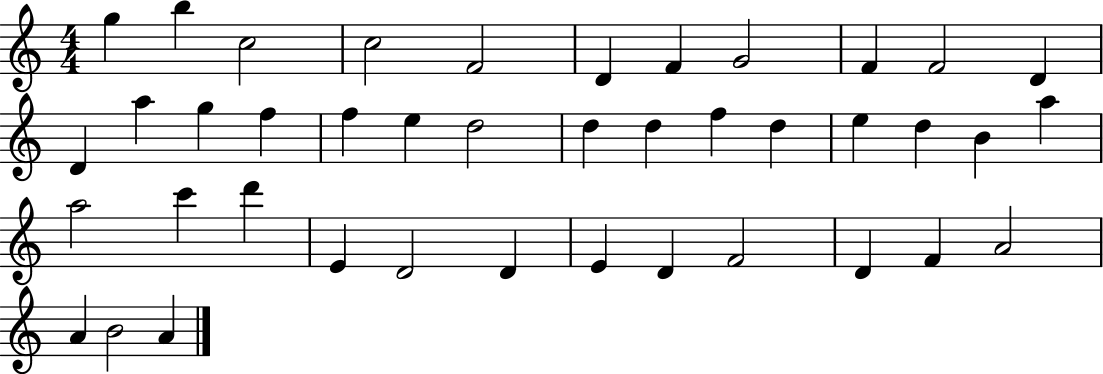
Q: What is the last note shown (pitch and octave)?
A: A4